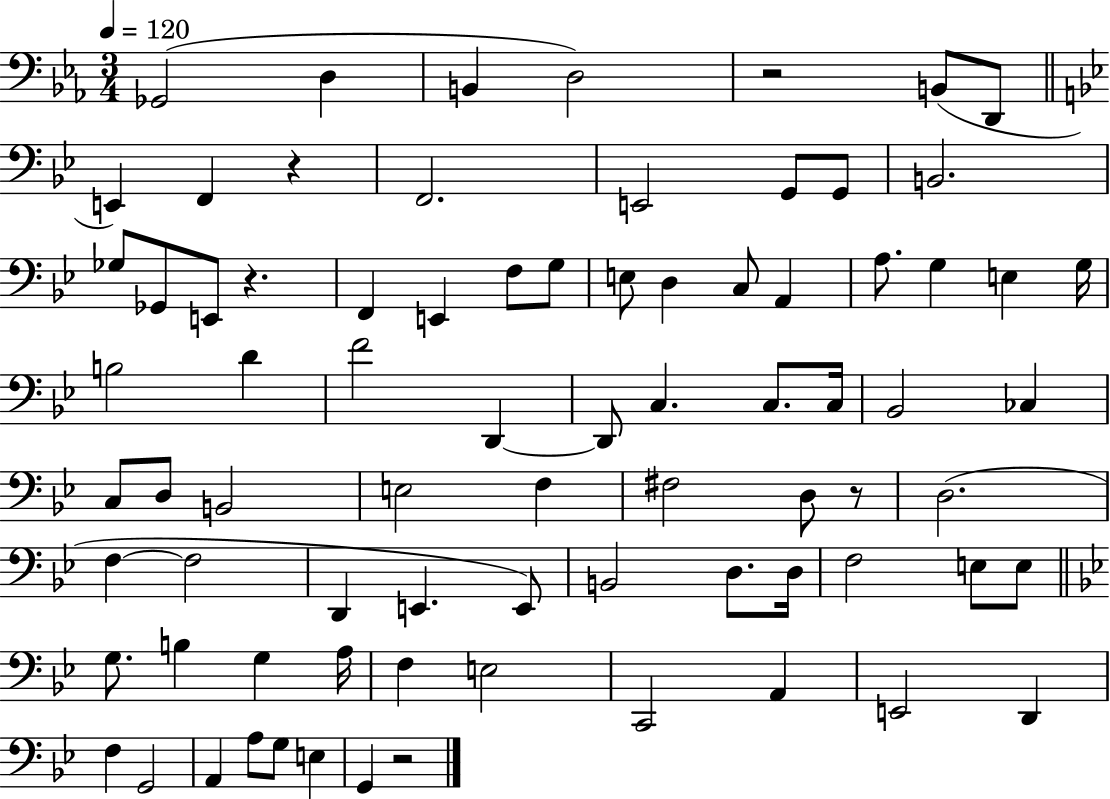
Gb2/h D3/q B2/q D3/h R/h B2/e D2/e E2/q F2/q R/q F2/h. E2/h G2/e G2/e B2/h. Gb3/e Gb2/e E2/e R/q. F2/q E2/q F3/e G3/e E3/e D3/q C3/e A2/q A3/e. G3/q E3/q G3/s B3/h D4/q F4/h D2/q D2/e C3/q. C3/e. C3/s Bb2/h Cb3/q C3/e D3/e B2/h E3/h F3/q F#3/h D3/e R/e D3/h. F3/q F3/h D2/q E2/q. E2/e B2/h D3/e. D3/s F3/h E3/e E3/e G3/e. B3/q G3/q A3/s F3/q E3/h C2/h A2/q E2/h D2/q F3/q G2/h A2/q A3/e G3/e E3/q G2/q R/h